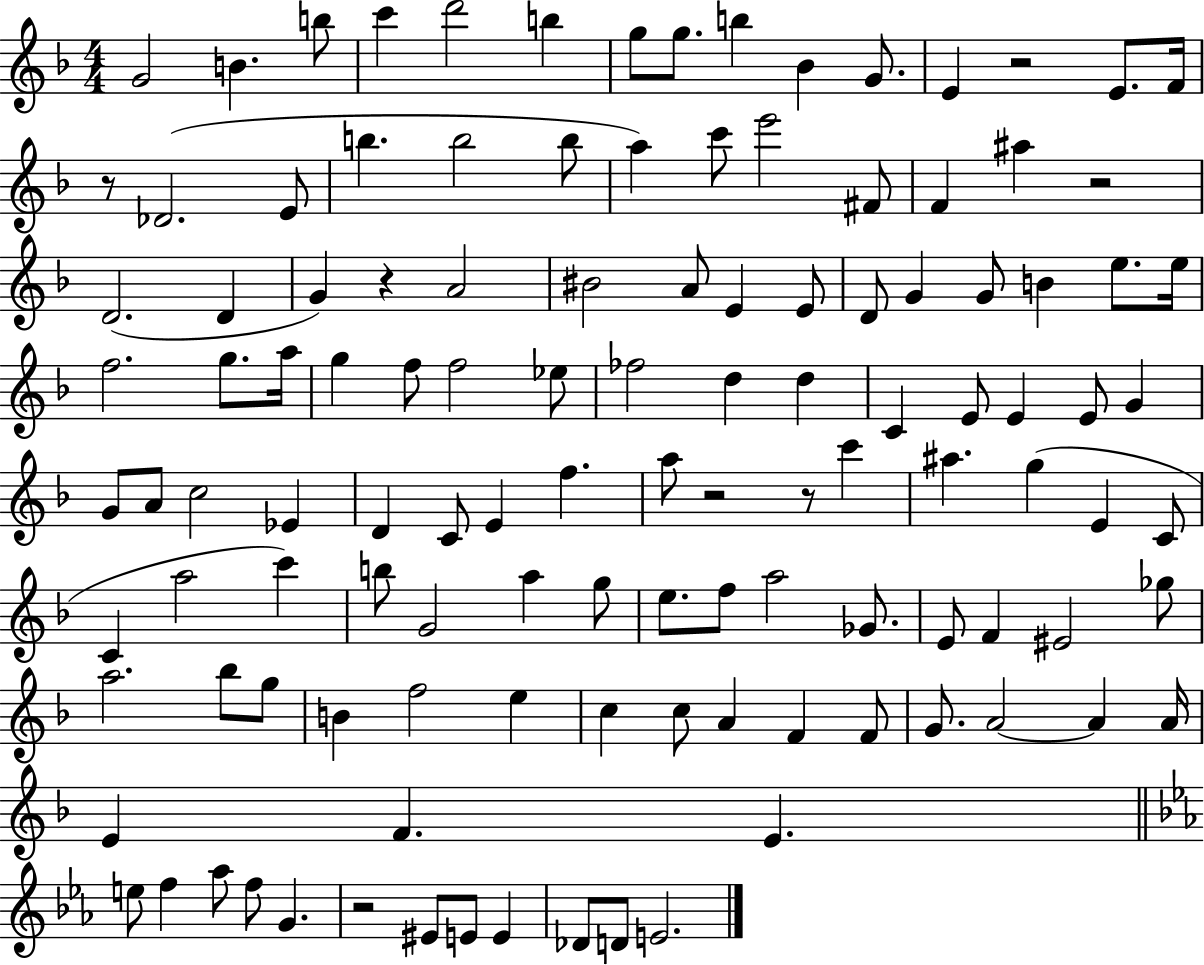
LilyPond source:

{
  \clef treble
  \numericTimeSignature
  \time 4/4
  \key f \major
  g'2 b'4. b''8 | c'''4 d'''2 b''4 | g''8 g''8. b''4 bes'4 g'8. | e'4 r2 e'8. f'16 | \break r8 des'2.( e'8 | b''4. b''2 b''8 | a''4) c'''8 e'''2 fis'8 | f'4 ais''4 r2 | \break d'2.( d'4 | g'4) r4 a'2 | bis'2 a'8 e'4 e'8 | d'8 g'4 g'8 b'4 e''8. e''16 | \break f''2. g''8. a''16 | g''4 f''8 f''2 ees''8 | fes''2 d''4 d''4 | c'4 e'8 e'4 e'8 g'4 | \break g'8 a'8 c''2 ees'4 | d'4 c'8 e'4 f''4. | a''8 r2 r8 c'''4 | ais''4. g''4( e'4 c'8 | \break c'4 a''2 c'''4) | b''8 g'2 a''4 g''8 | e''8. f''8 a''2 ges'8. | e'8 f'4 eis'2 ges''8 | \break a''2. bes''8 g''8 | b'4 f''2 e''4 | c''4 c''8 a'4 f'4 f'8 | g'8. a'2~ a'4 a'16 | \break e'4 f'4. e'4. | \bar "||" \break \key c \minor e''8 f''4 aes''8 f''8 g'4. | r2 eis'8 e'8 e'4 | des'8 d'8 e'2. | \bar "|."
}